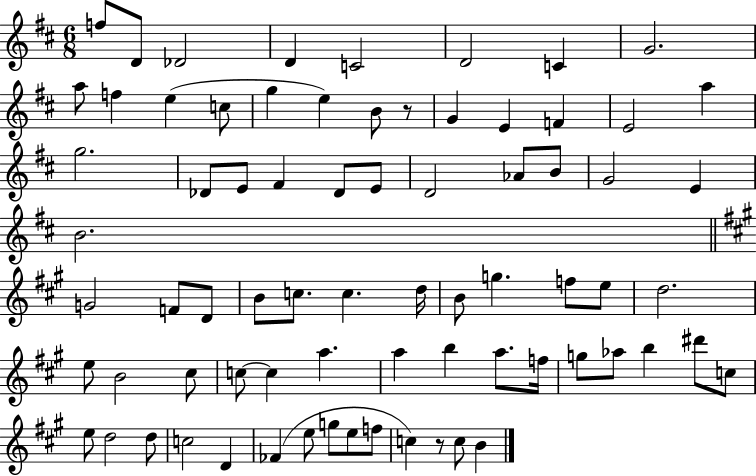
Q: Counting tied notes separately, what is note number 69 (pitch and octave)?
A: F5